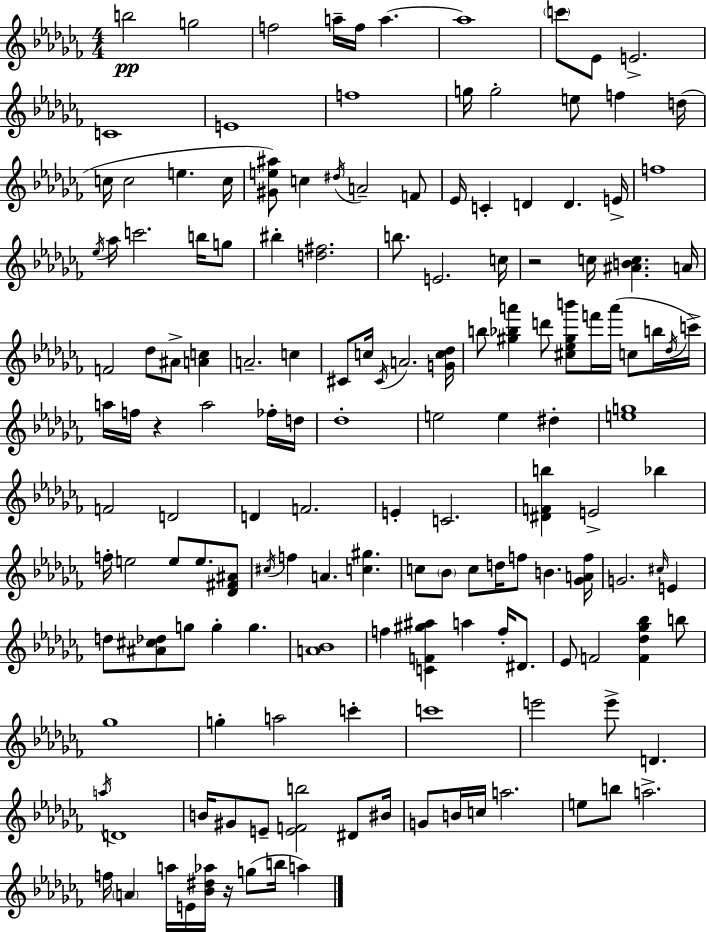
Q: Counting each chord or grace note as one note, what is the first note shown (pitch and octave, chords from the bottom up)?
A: B5